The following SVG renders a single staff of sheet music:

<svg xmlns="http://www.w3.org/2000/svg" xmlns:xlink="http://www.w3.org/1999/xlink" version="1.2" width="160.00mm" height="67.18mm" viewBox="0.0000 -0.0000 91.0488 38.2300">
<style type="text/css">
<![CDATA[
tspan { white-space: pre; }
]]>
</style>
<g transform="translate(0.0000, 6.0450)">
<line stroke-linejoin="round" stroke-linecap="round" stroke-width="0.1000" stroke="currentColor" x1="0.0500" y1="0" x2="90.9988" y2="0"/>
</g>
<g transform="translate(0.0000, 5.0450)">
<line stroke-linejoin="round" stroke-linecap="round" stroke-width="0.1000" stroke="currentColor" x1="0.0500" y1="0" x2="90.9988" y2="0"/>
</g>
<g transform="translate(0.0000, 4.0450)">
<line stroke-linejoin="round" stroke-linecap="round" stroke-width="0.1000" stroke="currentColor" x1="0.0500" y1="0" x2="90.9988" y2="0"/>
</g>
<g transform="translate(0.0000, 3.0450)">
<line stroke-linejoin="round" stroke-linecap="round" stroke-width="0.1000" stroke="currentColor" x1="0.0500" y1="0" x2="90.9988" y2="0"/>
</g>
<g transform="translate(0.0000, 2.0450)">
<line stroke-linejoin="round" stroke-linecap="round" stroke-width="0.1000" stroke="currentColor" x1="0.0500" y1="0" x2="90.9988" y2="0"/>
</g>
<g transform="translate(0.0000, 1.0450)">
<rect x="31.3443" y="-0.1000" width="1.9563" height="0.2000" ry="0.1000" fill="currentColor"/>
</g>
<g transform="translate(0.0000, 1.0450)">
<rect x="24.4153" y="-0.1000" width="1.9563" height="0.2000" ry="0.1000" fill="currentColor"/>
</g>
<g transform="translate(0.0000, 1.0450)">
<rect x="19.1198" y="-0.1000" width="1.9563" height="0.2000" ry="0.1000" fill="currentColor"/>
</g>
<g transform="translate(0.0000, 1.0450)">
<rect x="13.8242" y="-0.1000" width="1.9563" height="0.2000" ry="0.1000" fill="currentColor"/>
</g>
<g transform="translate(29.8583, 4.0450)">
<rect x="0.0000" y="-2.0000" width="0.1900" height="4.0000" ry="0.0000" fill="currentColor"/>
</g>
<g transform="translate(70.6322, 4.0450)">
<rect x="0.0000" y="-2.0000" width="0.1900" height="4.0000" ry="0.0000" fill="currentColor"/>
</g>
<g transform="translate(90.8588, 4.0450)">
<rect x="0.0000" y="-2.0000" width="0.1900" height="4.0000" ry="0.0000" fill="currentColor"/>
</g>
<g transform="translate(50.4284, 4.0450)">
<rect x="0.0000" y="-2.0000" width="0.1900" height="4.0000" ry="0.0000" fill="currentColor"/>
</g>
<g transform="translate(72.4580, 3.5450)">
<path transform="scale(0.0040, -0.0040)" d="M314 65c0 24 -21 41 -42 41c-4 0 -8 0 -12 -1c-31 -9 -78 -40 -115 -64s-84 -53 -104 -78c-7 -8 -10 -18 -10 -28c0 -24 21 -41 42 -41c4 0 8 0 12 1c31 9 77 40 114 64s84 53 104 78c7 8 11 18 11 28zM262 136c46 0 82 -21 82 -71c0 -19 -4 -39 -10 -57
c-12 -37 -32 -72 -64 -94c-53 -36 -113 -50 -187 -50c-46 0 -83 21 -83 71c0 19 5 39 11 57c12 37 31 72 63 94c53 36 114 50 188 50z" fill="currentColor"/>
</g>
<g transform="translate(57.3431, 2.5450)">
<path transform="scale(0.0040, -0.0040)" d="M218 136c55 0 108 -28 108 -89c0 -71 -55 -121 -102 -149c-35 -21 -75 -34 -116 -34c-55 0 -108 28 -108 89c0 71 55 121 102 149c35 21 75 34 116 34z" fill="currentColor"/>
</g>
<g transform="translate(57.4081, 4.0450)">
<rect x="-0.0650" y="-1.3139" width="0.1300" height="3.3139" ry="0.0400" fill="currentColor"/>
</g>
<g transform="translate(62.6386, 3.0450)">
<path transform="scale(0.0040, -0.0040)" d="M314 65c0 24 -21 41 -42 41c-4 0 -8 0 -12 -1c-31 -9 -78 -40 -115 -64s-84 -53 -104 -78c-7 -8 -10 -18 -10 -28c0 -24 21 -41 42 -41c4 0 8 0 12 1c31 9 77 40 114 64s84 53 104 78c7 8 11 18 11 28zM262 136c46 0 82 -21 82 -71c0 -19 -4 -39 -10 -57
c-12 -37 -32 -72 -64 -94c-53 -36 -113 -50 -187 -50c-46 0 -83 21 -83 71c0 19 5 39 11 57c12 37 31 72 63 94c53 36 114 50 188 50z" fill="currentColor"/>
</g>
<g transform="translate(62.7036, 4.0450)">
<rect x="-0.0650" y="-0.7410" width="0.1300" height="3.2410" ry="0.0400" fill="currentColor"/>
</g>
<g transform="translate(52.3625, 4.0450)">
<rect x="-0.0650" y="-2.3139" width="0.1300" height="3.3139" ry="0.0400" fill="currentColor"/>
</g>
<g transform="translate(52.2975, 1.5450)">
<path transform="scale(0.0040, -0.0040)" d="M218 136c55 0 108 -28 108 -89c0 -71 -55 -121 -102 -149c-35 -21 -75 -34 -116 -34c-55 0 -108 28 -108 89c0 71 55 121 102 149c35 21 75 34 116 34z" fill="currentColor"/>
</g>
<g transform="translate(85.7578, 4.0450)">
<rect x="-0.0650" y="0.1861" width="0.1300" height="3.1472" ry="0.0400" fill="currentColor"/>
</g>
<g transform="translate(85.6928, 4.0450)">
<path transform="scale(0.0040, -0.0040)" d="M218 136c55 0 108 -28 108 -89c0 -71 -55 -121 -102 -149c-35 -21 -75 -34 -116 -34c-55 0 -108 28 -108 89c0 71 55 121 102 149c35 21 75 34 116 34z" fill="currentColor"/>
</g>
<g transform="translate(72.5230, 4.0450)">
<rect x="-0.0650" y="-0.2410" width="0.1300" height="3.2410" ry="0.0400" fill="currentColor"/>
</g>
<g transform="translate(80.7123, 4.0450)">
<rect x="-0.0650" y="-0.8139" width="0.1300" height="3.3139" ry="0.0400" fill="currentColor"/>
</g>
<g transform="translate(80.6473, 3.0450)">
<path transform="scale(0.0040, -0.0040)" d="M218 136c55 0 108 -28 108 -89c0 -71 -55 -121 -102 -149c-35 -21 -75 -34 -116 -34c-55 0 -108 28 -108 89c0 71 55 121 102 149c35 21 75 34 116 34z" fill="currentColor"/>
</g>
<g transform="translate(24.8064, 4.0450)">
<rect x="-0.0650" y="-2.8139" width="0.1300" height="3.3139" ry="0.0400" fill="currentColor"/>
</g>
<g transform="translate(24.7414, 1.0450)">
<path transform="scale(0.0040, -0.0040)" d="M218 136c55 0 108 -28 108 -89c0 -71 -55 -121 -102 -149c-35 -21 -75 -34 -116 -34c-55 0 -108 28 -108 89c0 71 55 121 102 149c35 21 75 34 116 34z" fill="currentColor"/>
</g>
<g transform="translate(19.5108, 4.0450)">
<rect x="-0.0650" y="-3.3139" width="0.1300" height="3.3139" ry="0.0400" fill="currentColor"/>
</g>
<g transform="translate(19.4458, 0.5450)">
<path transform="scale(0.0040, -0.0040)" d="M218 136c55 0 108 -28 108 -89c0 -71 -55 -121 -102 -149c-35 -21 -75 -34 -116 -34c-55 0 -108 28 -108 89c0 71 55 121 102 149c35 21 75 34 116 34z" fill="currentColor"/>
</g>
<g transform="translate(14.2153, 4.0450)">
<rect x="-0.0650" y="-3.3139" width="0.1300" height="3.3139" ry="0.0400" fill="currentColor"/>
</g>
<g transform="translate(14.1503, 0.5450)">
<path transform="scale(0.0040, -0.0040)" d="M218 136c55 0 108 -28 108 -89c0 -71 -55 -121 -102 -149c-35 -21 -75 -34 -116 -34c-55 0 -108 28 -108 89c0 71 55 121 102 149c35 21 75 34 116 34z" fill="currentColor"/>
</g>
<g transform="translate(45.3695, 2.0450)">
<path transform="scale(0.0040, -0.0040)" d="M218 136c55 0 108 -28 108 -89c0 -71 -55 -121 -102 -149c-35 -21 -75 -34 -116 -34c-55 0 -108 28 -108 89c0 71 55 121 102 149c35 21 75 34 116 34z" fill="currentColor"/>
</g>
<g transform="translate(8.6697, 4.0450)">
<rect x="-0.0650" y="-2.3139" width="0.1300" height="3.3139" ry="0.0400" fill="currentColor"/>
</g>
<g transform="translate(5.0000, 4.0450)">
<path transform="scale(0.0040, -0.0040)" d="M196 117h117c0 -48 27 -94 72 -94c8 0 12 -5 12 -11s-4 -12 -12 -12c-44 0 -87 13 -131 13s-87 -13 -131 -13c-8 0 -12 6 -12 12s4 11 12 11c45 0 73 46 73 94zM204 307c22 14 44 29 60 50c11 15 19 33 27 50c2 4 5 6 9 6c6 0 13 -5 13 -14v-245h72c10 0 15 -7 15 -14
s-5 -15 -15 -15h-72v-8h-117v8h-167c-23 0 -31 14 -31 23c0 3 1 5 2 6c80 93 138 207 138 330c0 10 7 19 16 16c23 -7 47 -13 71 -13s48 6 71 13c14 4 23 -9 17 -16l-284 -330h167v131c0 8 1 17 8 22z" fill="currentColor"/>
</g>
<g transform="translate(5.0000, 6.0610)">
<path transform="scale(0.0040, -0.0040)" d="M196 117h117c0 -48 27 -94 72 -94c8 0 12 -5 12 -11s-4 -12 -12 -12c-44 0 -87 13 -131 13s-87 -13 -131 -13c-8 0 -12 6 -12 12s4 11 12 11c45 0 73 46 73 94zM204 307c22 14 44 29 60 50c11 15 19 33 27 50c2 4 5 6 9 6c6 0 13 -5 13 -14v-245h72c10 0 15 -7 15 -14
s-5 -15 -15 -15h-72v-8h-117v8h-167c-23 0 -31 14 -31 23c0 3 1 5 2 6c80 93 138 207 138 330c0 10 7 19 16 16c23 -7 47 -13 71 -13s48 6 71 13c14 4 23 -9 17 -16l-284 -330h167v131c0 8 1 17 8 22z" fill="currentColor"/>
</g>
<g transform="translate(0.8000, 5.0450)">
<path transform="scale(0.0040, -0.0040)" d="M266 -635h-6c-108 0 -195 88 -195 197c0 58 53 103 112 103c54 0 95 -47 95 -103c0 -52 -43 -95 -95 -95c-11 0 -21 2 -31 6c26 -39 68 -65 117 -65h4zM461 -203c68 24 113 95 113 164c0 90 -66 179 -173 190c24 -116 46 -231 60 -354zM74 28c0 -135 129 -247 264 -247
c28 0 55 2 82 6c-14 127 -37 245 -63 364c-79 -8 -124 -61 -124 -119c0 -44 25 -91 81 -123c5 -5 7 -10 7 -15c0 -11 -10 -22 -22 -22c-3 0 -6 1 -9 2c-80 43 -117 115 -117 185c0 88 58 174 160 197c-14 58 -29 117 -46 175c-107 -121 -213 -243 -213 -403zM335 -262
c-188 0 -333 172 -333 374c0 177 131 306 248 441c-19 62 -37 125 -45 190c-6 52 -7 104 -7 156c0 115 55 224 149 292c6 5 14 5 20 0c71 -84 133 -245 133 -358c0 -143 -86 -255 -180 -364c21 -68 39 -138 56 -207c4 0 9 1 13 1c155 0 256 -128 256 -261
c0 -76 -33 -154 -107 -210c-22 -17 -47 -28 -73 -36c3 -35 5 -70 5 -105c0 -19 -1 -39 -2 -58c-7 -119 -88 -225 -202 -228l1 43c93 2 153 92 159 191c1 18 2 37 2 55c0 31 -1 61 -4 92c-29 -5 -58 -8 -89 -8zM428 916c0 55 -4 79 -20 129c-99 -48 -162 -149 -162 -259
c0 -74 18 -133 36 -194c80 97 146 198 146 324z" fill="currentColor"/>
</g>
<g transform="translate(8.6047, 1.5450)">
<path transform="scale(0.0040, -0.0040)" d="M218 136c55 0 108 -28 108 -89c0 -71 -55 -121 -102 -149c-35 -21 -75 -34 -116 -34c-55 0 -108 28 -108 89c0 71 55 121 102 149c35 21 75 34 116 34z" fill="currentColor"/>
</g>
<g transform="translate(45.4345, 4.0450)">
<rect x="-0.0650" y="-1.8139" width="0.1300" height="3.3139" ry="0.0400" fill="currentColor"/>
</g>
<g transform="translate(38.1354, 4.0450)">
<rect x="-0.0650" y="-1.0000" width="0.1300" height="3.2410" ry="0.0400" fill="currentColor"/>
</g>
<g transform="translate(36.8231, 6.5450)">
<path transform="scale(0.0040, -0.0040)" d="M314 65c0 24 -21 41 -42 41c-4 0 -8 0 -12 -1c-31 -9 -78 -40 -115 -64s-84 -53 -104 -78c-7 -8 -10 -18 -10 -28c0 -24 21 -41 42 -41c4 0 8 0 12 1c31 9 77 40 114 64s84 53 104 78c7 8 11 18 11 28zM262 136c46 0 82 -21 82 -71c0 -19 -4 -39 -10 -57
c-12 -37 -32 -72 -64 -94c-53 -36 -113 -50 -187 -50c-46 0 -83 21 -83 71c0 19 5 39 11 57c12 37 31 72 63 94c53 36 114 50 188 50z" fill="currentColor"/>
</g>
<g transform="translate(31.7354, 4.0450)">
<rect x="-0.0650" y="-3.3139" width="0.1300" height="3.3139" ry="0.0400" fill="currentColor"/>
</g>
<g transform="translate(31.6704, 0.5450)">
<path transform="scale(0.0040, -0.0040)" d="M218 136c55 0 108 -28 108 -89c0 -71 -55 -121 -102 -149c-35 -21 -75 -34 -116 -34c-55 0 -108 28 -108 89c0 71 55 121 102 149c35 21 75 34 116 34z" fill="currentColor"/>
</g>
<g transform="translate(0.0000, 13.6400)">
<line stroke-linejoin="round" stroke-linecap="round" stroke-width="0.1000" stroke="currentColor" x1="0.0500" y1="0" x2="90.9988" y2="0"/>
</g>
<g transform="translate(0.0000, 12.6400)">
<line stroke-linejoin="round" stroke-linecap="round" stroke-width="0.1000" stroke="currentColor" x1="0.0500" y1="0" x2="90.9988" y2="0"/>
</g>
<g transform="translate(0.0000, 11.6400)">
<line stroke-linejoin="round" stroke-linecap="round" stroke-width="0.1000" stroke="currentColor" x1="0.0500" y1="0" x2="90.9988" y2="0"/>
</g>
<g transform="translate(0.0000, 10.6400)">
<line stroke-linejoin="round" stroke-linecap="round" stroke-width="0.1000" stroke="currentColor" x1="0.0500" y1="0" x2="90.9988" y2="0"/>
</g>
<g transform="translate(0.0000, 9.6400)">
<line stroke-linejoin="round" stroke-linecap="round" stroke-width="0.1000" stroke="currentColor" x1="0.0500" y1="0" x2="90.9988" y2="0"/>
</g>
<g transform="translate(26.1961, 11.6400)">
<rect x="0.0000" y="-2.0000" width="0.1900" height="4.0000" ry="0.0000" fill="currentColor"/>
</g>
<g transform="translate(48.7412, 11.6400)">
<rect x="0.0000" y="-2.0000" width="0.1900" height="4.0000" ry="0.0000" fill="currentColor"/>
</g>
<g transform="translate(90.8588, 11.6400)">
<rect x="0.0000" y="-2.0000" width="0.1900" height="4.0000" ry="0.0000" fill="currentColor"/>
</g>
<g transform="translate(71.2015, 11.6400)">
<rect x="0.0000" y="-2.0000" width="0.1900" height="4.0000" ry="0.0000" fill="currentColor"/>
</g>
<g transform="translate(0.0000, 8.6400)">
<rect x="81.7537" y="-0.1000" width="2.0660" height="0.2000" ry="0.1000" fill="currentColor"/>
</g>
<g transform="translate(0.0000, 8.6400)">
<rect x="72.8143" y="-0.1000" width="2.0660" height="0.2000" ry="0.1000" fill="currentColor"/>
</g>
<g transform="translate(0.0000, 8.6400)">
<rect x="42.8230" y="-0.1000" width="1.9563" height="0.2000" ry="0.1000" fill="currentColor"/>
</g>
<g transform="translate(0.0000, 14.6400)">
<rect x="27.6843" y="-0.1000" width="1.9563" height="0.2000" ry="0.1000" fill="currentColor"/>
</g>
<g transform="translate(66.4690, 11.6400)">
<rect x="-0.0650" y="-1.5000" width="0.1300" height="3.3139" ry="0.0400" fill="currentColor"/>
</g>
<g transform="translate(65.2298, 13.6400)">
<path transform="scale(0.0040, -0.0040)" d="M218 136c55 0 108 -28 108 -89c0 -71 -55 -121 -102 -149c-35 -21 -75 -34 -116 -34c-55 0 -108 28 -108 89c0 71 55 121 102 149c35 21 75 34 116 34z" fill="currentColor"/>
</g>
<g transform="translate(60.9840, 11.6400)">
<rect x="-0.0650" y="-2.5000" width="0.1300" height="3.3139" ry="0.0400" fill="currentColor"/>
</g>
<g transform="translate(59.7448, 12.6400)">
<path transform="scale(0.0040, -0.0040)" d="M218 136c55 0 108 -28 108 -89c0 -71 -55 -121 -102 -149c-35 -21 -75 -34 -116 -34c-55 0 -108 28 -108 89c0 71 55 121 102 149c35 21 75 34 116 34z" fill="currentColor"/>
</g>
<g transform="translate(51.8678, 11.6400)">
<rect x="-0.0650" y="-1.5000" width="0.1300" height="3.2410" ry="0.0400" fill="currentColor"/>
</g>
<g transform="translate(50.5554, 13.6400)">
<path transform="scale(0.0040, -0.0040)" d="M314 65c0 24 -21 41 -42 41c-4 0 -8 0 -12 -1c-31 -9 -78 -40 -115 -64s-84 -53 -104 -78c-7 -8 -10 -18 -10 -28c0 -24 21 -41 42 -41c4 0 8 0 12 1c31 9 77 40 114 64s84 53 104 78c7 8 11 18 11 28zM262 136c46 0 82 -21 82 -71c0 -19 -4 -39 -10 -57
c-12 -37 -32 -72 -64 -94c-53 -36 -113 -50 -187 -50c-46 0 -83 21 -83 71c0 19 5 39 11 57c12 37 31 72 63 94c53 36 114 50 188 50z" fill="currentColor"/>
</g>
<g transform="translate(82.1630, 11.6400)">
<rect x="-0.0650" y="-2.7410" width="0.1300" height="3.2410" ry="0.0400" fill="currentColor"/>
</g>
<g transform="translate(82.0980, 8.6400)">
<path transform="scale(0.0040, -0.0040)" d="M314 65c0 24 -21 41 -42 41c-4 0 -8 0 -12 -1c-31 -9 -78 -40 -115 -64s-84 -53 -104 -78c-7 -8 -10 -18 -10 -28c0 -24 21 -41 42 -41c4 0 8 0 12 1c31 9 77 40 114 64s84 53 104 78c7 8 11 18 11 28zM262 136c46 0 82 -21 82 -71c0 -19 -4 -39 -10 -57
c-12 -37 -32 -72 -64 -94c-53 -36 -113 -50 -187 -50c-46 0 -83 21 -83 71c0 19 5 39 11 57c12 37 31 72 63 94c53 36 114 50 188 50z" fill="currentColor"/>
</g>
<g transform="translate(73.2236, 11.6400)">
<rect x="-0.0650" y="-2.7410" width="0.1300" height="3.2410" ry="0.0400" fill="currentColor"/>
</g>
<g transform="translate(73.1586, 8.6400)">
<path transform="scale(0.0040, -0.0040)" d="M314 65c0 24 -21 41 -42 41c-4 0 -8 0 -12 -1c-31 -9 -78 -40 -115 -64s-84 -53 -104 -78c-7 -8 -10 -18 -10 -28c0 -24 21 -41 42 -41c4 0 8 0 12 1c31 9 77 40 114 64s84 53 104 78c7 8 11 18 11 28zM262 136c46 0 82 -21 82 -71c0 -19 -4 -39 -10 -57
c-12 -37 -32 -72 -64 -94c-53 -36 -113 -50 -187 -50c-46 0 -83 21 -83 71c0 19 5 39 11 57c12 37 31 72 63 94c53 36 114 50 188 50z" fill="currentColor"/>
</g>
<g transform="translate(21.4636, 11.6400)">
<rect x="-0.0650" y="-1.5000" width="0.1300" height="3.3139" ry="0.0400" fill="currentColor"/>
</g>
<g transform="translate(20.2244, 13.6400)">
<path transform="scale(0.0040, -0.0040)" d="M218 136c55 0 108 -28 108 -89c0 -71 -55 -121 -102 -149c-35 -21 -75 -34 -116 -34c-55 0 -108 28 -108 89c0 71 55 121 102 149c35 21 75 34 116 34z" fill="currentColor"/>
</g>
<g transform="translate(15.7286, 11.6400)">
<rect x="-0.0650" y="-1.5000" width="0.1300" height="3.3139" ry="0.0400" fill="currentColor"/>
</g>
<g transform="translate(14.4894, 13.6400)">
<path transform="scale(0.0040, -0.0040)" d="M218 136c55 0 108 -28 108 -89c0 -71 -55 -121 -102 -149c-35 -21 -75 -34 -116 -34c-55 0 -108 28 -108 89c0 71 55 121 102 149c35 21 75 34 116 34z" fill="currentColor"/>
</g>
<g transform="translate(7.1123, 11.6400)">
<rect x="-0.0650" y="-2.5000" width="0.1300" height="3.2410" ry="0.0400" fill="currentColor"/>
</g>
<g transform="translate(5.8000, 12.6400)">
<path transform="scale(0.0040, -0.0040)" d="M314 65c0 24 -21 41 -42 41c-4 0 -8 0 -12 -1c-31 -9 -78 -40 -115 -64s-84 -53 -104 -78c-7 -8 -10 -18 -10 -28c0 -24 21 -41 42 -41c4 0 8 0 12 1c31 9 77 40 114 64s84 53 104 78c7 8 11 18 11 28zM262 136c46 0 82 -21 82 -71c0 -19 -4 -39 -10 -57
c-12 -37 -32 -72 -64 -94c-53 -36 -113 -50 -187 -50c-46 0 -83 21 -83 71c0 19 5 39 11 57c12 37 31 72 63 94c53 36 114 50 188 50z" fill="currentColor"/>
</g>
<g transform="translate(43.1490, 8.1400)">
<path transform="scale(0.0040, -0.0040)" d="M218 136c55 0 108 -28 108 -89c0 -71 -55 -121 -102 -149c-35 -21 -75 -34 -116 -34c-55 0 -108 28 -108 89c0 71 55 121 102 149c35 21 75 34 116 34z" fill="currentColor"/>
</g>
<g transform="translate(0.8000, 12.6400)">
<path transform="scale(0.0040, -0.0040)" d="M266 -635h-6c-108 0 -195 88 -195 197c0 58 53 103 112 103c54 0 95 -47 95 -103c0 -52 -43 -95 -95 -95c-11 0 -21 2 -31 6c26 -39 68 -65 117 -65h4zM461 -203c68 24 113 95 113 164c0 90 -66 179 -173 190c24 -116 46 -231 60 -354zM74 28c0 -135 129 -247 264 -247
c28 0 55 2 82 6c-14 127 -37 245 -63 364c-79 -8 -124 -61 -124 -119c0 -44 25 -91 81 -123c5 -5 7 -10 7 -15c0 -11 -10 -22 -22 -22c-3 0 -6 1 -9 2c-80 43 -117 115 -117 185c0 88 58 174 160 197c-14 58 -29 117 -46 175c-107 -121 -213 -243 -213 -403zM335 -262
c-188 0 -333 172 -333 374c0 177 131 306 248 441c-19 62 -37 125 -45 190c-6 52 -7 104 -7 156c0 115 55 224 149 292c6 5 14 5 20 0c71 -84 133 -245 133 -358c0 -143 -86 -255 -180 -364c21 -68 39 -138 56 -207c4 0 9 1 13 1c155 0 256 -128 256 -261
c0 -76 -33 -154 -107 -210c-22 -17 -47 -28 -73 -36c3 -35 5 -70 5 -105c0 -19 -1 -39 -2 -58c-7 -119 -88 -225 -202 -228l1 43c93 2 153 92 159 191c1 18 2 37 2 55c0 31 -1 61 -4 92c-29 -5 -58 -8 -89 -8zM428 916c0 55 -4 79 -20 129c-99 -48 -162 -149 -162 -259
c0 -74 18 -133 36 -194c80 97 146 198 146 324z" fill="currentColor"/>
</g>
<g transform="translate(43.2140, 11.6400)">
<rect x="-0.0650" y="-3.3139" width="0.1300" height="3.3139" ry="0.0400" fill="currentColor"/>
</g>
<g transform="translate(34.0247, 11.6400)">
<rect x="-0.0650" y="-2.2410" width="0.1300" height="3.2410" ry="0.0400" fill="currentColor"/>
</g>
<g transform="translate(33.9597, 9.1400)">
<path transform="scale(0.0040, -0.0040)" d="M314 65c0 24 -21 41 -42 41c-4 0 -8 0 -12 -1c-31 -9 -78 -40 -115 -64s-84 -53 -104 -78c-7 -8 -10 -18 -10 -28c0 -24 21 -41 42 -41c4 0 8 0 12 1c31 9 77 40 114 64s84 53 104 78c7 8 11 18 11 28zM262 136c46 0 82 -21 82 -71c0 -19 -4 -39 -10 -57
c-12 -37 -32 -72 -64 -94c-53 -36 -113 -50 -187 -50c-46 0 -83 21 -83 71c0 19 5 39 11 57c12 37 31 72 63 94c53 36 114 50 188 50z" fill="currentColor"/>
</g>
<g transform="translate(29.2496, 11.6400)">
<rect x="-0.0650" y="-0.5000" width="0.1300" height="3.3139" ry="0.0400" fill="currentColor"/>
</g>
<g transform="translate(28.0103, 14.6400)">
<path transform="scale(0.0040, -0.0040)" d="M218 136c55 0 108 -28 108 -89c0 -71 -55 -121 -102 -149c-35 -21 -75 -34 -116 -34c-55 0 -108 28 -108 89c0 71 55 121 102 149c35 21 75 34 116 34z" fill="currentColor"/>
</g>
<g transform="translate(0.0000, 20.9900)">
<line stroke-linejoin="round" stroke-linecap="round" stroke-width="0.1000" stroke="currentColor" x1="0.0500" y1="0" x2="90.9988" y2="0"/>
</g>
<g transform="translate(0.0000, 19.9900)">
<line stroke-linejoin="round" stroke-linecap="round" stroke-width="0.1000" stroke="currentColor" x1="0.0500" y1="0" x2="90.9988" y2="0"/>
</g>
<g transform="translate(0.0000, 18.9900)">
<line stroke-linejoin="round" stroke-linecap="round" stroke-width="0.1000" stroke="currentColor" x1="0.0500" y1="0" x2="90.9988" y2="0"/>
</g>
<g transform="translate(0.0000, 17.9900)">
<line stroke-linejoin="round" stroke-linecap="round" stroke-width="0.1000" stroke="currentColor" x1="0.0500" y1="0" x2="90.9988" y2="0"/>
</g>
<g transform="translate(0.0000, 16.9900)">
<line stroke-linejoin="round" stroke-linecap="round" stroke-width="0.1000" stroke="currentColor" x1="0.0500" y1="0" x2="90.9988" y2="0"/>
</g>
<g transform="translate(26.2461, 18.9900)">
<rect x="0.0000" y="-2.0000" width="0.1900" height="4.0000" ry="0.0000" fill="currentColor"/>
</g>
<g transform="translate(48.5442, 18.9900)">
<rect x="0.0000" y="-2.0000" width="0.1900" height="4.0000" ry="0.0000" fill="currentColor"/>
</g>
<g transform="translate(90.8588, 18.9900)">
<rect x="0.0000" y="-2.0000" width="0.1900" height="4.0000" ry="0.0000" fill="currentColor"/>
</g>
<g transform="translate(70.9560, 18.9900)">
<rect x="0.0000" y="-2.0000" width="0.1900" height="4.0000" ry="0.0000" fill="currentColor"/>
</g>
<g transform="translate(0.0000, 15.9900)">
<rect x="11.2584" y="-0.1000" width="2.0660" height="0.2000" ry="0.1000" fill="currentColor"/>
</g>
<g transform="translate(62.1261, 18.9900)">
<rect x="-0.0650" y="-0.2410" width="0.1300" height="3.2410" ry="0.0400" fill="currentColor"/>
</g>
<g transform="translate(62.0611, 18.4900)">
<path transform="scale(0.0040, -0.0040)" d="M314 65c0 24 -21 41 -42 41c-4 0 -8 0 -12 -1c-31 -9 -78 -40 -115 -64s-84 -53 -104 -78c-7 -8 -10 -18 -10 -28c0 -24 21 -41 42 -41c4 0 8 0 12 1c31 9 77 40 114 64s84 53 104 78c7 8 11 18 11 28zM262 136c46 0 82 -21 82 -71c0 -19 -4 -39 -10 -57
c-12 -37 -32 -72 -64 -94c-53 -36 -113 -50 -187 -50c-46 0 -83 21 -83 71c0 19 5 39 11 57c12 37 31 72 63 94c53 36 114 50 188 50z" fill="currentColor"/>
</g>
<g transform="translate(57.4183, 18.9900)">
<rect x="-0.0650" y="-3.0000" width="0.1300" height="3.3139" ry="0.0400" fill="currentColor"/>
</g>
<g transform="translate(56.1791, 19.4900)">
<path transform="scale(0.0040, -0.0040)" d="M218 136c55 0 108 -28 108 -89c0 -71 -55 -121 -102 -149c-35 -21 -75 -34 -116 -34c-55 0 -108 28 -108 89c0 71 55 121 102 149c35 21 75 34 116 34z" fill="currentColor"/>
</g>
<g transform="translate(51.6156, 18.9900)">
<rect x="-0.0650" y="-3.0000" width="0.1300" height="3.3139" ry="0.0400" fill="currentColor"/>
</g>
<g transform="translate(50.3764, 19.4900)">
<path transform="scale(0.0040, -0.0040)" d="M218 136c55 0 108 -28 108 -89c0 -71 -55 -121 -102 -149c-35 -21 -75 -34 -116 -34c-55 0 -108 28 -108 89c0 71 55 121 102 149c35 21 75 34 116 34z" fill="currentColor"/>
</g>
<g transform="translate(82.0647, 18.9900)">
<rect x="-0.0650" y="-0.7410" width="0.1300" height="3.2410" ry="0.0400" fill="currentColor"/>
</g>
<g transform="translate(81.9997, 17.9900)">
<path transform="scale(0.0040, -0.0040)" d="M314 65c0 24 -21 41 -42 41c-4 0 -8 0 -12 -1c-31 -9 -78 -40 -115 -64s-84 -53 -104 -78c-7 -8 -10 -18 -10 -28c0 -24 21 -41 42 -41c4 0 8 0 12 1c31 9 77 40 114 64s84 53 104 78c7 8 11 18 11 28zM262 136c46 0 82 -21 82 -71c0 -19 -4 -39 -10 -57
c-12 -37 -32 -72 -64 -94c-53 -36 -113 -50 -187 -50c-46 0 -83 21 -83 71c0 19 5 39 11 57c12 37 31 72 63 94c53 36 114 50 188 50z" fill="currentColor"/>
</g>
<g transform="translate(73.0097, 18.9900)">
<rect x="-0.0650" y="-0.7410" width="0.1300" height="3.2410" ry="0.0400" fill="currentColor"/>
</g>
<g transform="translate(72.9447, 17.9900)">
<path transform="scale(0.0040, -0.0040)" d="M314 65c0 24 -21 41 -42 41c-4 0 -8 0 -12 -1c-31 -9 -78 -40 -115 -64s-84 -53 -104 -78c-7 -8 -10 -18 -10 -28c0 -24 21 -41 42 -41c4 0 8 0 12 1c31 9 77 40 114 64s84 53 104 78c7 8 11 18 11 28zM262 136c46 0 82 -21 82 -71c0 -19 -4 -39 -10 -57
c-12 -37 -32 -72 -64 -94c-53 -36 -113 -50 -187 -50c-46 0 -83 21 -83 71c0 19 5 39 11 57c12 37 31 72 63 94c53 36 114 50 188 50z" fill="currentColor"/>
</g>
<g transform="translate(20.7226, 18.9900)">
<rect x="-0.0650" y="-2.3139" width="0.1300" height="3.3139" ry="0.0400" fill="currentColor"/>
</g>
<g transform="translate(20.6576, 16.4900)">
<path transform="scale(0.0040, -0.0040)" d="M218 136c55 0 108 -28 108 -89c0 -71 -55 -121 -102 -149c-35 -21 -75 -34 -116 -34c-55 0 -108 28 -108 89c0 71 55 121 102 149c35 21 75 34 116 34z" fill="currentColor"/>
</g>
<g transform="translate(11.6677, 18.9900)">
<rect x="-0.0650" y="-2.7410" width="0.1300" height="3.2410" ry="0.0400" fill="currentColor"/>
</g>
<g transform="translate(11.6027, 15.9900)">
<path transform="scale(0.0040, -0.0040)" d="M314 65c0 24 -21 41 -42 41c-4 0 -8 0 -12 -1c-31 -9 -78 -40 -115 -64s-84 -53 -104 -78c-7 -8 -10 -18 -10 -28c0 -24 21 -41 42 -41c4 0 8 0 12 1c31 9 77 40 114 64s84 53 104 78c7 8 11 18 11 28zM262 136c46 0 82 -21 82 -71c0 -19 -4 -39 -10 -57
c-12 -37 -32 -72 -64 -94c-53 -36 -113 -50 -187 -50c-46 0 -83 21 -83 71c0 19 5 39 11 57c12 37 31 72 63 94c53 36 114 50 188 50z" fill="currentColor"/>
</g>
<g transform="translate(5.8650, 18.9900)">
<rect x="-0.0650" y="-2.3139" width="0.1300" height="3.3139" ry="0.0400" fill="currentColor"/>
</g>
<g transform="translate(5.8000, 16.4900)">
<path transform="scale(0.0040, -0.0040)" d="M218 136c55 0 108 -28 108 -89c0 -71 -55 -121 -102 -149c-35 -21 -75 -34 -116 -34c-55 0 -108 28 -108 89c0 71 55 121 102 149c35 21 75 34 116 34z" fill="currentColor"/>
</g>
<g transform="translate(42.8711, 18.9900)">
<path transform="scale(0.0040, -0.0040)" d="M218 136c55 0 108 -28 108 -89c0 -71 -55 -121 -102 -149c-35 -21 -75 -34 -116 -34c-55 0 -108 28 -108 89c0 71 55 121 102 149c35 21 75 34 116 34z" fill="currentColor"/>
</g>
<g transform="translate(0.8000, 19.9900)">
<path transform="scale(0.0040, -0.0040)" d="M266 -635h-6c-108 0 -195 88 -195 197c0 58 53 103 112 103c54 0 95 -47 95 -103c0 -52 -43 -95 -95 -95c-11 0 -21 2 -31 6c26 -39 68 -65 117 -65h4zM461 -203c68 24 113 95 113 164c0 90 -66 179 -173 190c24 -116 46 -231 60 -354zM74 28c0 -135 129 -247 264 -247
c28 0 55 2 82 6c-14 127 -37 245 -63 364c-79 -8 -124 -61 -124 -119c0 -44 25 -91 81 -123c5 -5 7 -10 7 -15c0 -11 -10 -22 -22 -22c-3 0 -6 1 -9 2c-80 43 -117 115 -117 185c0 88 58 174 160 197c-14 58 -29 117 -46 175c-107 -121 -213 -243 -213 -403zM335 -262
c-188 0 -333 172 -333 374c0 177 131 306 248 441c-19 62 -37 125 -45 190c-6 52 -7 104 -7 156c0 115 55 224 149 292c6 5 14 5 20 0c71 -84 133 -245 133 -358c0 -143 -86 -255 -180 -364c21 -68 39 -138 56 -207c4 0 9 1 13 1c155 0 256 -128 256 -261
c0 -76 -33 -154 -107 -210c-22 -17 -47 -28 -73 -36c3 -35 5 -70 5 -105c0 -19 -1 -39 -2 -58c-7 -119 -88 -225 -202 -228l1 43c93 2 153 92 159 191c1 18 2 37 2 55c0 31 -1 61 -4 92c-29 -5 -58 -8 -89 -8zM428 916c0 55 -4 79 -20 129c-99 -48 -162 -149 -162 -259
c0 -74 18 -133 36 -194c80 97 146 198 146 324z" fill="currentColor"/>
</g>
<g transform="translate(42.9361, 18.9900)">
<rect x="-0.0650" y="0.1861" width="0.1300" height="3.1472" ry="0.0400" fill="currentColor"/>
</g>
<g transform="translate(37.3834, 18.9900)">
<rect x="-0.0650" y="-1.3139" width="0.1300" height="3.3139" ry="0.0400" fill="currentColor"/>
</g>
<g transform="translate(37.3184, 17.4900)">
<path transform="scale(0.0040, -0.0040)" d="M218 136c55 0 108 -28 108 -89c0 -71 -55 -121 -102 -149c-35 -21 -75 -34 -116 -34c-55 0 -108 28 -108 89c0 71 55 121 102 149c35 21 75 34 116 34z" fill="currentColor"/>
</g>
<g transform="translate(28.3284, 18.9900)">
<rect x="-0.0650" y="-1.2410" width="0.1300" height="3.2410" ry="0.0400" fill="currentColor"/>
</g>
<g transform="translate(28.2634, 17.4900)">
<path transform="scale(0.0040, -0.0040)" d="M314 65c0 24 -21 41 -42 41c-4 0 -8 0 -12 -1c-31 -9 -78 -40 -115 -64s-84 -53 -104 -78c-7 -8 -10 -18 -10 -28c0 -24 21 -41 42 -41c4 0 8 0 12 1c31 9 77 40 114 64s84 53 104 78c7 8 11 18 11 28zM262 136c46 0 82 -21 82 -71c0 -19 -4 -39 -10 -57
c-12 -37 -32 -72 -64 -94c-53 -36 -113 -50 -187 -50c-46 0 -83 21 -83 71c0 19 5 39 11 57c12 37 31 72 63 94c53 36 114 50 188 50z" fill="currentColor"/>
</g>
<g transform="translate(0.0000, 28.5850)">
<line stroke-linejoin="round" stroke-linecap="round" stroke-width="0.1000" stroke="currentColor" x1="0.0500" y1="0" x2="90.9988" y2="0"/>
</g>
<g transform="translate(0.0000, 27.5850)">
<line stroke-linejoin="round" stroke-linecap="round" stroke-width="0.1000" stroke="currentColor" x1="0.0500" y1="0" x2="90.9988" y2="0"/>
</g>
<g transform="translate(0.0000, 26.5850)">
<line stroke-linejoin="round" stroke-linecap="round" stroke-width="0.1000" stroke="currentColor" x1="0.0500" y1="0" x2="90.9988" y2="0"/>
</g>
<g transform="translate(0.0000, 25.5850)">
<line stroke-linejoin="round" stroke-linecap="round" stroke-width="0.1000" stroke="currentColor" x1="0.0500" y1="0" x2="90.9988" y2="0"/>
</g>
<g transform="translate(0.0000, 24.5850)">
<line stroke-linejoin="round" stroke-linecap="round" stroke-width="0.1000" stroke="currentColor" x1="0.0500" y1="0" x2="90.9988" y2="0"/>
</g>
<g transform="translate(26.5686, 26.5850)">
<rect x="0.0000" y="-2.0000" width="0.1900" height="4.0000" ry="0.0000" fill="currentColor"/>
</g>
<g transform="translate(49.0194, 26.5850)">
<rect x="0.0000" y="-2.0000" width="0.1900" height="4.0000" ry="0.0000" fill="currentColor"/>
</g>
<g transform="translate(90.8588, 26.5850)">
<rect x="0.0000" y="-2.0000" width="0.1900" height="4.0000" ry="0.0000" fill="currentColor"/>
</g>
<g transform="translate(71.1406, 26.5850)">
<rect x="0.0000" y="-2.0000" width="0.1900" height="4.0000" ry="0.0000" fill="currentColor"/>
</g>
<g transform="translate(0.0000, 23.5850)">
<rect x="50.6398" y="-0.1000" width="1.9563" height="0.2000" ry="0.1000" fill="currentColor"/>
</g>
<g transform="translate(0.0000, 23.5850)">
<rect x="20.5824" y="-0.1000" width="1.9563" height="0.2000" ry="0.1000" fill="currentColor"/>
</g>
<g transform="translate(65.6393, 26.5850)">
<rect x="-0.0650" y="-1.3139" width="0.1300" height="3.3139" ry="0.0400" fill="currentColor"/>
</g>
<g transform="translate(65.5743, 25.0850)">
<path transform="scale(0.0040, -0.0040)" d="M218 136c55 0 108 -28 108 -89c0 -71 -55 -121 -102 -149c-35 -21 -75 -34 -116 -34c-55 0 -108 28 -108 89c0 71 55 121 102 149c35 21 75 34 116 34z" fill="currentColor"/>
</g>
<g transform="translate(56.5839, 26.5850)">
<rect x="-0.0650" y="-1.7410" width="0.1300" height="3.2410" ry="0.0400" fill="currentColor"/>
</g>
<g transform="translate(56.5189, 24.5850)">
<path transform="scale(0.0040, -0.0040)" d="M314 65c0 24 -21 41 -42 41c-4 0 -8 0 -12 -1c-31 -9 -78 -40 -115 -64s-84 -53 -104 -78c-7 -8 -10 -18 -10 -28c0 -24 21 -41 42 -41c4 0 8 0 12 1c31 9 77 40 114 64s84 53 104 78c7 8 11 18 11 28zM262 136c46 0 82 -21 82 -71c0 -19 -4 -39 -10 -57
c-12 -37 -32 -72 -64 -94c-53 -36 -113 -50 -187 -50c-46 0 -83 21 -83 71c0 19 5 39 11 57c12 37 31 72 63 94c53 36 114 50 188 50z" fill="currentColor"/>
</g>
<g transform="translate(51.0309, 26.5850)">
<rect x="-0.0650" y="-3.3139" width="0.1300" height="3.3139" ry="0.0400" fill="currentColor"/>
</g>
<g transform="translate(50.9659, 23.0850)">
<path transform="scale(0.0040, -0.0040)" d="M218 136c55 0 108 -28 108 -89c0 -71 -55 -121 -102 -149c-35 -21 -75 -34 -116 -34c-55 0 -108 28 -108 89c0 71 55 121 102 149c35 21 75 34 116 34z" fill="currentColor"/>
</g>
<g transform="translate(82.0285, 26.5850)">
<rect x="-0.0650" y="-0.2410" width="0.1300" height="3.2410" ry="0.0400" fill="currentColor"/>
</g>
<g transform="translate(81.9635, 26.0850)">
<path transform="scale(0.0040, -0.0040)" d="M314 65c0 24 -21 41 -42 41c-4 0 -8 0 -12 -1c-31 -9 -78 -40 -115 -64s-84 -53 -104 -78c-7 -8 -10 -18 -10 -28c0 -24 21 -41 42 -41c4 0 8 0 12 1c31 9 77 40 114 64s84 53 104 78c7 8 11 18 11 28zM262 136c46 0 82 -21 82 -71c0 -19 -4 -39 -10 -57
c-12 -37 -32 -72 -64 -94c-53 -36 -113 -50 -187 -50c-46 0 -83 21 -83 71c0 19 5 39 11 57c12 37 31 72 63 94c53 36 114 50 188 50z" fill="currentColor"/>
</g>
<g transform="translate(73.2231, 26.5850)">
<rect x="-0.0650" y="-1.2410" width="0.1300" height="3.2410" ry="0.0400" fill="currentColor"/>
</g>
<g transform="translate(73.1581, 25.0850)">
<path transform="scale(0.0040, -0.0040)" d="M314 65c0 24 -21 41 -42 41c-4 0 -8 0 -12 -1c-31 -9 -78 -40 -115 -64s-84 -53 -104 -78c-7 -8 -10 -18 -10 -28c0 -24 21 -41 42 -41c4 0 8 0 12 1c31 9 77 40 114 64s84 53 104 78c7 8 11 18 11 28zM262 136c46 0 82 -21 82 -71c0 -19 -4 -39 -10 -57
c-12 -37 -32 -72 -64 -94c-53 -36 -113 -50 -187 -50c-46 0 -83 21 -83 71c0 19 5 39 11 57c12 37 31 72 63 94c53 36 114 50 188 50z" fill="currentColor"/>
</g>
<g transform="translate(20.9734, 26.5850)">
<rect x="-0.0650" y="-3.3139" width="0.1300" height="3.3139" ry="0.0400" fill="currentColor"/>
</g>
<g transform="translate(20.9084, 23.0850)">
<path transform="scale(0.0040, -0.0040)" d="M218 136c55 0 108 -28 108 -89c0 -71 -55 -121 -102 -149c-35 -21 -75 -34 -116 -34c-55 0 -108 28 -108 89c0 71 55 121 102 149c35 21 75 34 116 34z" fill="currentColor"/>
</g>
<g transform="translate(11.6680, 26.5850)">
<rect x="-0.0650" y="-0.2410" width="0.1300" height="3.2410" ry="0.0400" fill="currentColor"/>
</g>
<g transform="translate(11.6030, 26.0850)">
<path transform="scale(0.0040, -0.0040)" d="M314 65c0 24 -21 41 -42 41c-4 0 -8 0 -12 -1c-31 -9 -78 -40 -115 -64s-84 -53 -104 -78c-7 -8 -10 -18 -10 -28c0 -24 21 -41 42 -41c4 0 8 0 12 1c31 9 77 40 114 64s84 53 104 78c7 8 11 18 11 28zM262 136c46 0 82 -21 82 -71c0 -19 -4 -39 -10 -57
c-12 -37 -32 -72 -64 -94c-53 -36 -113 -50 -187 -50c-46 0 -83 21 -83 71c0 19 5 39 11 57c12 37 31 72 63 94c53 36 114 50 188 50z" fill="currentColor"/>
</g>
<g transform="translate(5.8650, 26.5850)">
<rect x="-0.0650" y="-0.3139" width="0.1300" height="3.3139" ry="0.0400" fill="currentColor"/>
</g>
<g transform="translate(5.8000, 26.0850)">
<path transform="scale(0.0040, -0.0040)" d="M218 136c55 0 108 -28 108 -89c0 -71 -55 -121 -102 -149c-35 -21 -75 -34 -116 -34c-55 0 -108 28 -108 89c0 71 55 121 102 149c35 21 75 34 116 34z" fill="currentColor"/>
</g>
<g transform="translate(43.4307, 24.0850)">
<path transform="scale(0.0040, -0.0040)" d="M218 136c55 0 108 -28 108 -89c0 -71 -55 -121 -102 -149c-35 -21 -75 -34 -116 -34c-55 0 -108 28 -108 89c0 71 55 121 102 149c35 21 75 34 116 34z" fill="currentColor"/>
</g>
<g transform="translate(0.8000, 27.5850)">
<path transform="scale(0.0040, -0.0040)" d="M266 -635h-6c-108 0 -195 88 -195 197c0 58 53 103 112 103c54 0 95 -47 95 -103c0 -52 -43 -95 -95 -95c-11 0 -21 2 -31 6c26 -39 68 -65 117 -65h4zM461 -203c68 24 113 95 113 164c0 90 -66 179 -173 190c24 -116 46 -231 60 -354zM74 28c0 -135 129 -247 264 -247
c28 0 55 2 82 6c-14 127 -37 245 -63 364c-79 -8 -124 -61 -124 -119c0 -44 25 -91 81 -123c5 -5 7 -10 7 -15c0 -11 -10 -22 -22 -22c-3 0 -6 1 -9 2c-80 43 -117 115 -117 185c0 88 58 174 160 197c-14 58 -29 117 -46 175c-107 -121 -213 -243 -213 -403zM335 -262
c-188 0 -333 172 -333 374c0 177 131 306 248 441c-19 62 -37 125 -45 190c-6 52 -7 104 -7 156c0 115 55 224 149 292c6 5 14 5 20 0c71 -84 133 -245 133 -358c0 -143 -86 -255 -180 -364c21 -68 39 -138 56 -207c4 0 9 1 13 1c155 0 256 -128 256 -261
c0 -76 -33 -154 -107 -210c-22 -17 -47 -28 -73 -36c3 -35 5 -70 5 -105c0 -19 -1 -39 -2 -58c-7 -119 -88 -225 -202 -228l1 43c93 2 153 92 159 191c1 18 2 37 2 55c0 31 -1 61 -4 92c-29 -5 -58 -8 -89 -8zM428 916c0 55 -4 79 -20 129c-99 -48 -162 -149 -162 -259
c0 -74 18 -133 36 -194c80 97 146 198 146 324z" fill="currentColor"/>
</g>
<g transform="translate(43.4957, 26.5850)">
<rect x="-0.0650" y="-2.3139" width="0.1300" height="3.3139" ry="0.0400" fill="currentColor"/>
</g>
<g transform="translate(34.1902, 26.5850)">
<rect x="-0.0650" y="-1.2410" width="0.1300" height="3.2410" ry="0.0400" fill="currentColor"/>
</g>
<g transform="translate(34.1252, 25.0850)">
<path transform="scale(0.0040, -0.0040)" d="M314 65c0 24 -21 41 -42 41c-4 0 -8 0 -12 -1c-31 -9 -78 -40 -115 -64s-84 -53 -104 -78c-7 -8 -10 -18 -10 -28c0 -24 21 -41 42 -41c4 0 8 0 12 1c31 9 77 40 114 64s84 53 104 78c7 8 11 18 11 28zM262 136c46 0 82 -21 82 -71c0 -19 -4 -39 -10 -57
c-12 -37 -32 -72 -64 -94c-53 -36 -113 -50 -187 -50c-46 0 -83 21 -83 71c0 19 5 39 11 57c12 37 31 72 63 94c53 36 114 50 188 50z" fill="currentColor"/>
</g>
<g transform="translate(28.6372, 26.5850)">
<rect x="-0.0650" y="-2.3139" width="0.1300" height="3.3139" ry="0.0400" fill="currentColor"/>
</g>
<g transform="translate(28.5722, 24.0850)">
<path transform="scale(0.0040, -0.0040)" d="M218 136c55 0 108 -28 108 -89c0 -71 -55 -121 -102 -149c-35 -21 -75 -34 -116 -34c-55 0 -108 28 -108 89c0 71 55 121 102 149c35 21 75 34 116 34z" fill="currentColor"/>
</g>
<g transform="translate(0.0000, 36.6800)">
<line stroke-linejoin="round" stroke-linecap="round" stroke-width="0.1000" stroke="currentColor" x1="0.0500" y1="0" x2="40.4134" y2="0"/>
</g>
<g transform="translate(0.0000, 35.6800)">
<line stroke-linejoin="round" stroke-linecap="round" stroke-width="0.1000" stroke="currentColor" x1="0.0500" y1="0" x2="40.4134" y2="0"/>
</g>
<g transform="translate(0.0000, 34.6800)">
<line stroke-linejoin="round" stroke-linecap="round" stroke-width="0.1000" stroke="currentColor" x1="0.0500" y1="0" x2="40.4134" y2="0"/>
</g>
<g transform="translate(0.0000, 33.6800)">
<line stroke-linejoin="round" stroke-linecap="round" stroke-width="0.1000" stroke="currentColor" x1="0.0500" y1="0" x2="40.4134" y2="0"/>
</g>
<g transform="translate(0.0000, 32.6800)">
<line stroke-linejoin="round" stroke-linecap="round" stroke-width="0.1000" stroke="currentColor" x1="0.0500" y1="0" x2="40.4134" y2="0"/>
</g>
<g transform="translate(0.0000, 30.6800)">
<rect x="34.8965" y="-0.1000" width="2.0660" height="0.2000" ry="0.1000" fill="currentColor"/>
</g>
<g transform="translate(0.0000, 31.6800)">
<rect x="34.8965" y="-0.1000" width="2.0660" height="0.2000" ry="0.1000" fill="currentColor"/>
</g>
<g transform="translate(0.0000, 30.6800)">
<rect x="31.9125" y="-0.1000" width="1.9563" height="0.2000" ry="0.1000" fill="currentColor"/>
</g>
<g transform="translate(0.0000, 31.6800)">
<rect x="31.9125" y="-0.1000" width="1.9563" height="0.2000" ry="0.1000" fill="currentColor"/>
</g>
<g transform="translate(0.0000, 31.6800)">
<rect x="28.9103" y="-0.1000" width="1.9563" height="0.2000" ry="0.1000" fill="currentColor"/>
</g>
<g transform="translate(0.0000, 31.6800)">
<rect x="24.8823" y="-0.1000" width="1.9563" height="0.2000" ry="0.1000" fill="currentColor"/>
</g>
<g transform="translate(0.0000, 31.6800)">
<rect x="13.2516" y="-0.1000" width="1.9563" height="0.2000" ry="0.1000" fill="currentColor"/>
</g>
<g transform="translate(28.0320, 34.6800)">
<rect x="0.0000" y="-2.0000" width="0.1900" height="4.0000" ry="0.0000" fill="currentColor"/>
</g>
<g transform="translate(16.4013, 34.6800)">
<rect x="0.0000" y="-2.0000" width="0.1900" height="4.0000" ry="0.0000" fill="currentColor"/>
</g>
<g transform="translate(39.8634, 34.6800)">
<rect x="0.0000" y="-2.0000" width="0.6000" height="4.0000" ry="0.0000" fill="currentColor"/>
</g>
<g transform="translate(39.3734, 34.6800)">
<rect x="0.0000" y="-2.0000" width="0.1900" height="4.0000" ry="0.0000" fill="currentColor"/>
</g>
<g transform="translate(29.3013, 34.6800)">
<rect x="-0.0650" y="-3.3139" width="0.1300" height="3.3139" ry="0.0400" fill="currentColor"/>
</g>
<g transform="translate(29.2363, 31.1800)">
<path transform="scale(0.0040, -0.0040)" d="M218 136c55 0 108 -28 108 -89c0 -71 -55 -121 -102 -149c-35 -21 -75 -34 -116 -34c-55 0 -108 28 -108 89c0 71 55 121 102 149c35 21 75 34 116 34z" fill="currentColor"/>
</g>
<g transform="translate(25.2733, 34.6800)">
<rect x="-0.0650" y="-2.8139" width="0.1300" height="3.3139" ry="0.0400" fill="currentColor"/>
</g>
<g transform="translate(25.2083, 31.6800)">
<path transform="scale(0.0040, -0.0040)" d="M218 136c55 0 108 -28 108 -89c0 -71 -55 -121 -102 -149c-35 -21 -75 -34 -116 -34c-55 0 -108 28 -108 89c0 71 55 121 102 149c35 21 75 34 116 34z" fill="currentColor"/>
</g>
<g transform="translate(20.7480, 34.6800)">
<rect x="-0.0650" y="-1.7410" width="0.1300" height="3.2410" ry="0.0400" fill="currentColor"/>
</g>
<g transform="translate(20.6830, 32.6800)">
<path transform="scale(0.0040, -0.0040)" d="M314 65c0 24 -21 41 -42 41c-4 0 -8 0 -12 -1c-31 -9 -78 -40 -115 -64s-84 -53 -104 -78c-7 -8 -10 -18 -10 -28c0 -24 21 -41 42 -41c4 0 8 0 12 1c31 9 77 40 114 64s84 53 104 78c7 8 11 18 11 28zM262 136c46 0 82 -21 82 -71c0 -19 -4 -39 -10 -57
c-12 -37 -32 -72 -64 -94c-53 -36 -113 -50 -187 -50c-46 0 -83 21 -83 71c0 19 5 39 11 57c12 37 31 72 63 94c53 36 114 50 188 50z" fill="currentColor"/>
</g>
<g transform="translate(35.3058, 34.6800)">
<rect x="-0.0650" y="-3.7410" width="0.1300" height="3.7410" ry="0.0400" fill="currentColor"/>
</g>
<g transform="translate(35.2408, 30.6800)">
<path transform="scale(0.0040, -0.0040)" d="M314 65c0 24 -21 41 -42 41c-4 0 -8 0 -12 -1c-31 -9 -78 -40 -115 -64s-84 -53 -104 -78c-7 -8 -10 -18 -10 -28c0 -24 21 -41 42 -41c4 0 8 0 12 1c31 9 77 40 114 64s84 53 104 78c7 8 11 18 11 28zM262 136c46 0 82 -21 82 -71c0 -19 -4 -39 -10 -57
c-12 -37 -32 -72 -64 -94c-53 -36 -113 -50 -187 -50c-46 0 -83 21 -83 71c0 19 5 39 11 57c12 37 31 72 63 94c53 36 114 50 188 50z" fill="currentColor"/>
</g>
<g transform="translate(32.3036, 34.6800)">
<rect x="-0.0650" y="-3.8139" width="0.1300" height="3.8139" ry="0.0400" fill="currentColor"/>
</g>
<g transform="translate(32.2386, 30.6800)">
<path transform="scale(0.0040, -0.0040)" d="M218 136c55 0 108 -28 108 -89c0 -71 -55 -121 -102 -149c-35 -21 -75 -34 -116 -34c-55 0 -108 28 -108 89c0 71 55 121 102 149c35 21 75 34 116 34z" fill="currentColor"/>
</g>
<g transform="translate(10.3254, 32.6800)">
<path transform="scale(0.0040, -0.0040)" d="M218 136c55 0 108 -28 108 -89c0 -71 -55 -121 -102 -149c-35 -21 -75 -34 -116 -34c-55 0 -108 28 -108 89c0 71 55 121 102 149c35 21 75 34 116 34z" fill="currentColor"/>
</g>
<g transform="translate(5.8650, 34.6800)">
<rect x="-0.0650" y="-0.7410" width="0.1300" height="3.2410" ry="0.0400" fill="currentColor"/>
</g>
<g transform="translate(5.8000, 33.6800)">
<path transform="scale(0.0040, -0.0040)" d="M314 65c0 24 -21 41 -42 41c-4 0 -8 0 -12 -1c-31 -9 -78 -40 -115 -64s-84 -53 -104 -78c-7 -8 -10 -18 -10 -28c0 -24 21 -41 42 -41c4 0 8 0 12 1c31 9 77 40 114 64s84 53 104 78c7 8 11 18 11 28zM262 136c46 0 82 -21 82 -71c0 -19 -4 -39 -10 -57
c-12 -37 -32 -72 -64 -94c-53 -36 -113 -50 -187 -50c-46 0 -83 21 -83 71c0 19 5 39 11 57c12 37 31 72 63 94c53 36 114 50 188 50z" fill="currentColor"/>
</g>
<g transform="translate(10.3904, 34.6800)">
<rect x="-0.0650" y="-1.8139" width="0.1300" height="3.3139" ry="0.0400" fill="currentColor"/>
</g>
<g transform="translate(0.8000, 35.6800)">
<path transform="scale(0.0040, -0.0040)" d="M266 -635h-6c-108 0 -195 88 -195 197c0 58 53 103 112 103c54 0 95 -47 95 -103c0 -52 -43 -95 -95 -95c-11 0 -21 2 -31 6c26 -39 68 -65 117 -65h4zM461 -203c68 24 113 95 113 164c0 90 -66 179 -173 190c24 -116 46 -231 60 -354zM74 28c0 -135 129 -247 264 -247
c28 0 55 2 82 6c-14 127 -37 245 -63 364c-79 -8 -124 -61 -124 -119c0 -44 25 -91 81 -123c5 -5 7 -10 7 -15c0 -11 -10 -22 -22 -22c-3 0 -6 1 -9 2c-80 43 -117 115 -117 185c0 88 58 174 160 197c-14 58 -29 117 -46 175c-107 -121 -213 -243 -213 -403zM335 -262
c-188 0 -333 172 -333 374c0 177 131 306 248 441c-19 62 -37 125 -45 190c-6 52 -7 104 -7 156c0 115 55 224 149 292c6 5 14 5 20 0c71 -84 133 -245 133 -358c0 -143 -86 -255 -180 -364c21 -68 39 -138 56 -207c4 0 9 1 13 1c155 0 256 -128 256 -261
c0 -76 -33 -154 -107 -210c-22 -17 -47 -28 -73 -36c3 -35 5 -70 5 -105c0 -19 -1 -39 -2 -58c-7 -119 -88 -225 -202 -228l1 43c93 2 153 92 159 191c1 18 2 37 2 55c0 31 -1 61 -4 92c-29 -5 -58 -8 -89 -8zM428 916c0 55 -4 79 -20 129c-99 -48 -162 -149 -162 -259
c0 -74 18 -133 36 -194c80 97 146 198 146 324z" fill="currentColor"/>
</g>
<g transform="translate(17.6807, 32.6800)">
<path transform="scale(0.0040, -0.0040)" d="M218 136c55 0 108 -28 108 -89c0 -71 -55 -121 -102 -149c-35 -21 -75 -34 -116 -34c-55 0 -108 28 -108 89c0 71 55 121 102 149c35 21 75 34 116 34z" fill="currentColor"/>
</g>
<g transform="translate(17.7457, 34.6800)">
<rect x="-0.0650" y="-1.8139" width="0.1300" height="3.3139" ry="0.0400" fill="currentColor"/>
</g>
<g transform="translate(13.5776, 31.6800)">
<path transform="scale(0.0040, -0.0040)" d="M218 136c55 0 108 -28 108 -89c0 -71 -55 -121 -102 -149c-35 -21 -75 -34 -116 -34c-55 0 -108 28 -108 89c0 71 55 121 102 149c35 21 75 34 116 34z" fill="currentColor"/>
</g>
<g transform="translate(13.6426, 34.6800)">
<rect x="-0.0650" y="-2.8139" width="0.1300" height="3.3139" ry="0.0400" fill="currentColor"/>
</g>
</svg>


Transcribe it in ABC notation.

X:1
T:
M:4/4
L:1/8
K:C
g2 b2 b2 a2 | b2 D4 f2 | g2 e2 d4 | c4 d2 B2 |
G4 E2 E2 | C2 g4 b2 | E4 G2 E2 | a4 a4 |
g2 a4 g2 | e4 e2 B2 | A2 A2 c4 | d4 d4 |
c2 c4 b2 | g2 e4 g2 | b2 f4 e2 | e4 c4 |
d4 f2 a2 | f2 f4 a2 | b2 c'2 c'4 |]